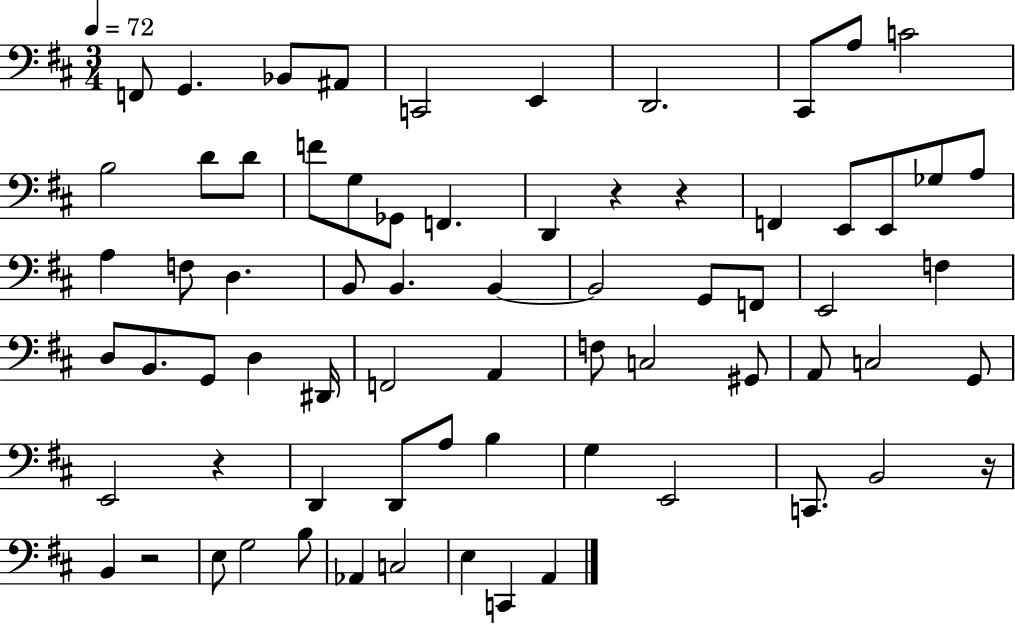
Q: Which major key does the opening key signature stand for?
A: D major